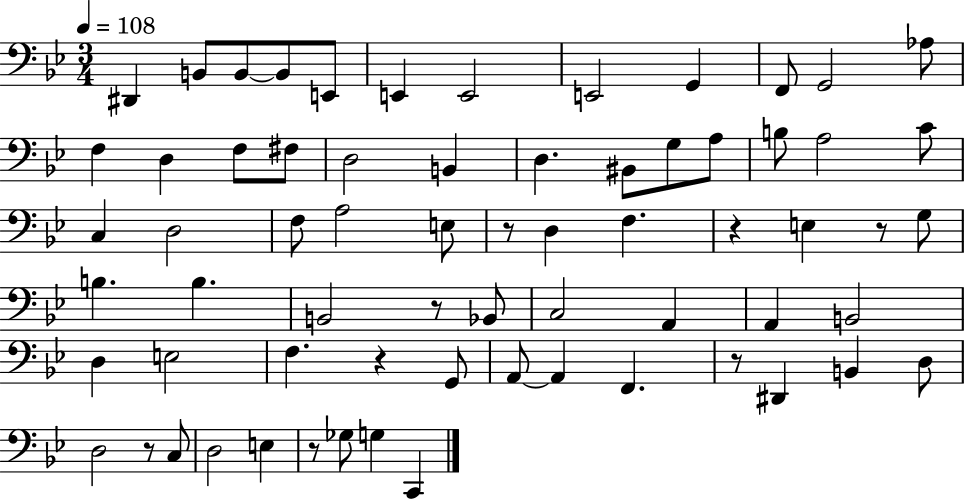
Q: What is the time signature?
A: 3/4